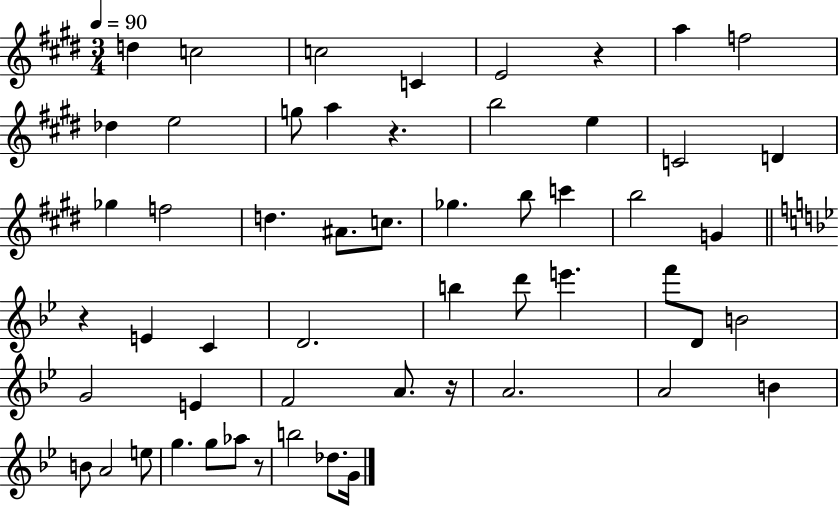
{
  \clef treble
  \numericTimeSignature
  \time 3/4
  \key e \major
  \tempo 4 = 90
  d''4 c''2 | c''2 c'4 | e'2 r4 | a''4 f''2 | \break des''4 e''2 | g''8 a''4 r4. | b''2 e''4 | c'2 d'4 | \break ges''4 f''2 | d''4. ais'8. c''8. | ges''4. b''8 c'''4 | b''2 g'4 | \break \bar "||" \break \key bes \major r4 e'4 c'4 | d'2. | b''4 d'''8 e'''4. | f'''8 d'8 b'2 | \break g'2 e'4 | f'2 a'8. r16 | a'2. | a'2 b'4 | \break b'8 a'2 e''8 | g''4. g''8 aes''8 r8 | b''2 des''8. g'16 | \bar "|."
}